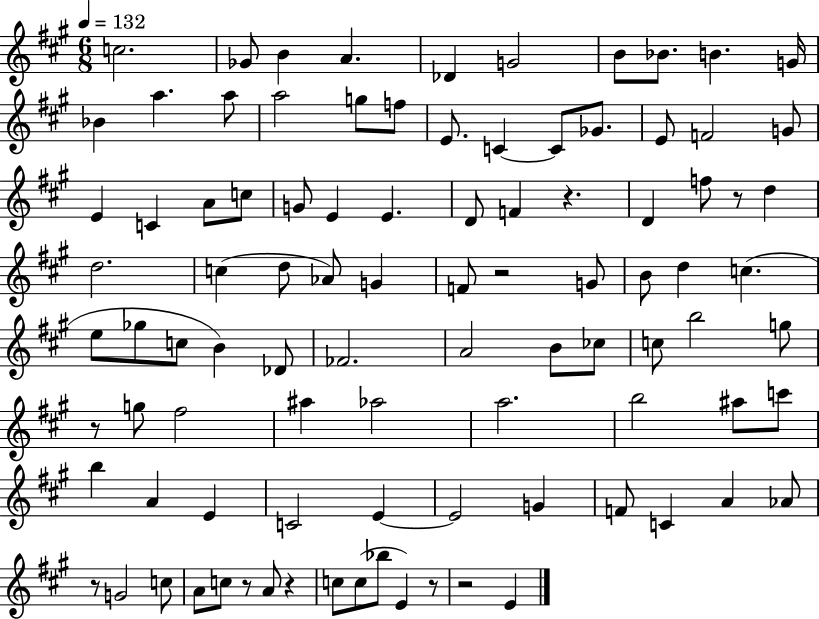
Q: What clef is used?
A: treble